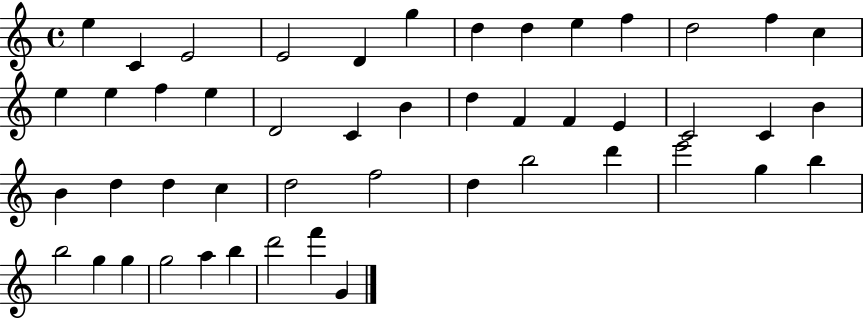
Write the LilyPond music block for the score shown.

{
  \clef treble
  \time 4/4
  \defaultTimeSignature
  \key c \major
  e''4 c'4 e'2 | e'2 d'4 g''4 | d''4 d''4 e''4 f''4 | d''2 f''4 c''4 | \break e''4 e''4 f''4 e''4 | d'2 c'4 b'4 | d''4 f'4 f'4 e'4 | c'2 c'4 b'4 | \break b'4 d''4 d''4 c''4 | d''2 f''2 | d''4 b''2 d'''4 | e'''2 g''4 b''4 | \break b''2 g''4 g''4 | g''2 a''4 b''4 | d'''2 f'''4 g'4 | \bar "|."
}